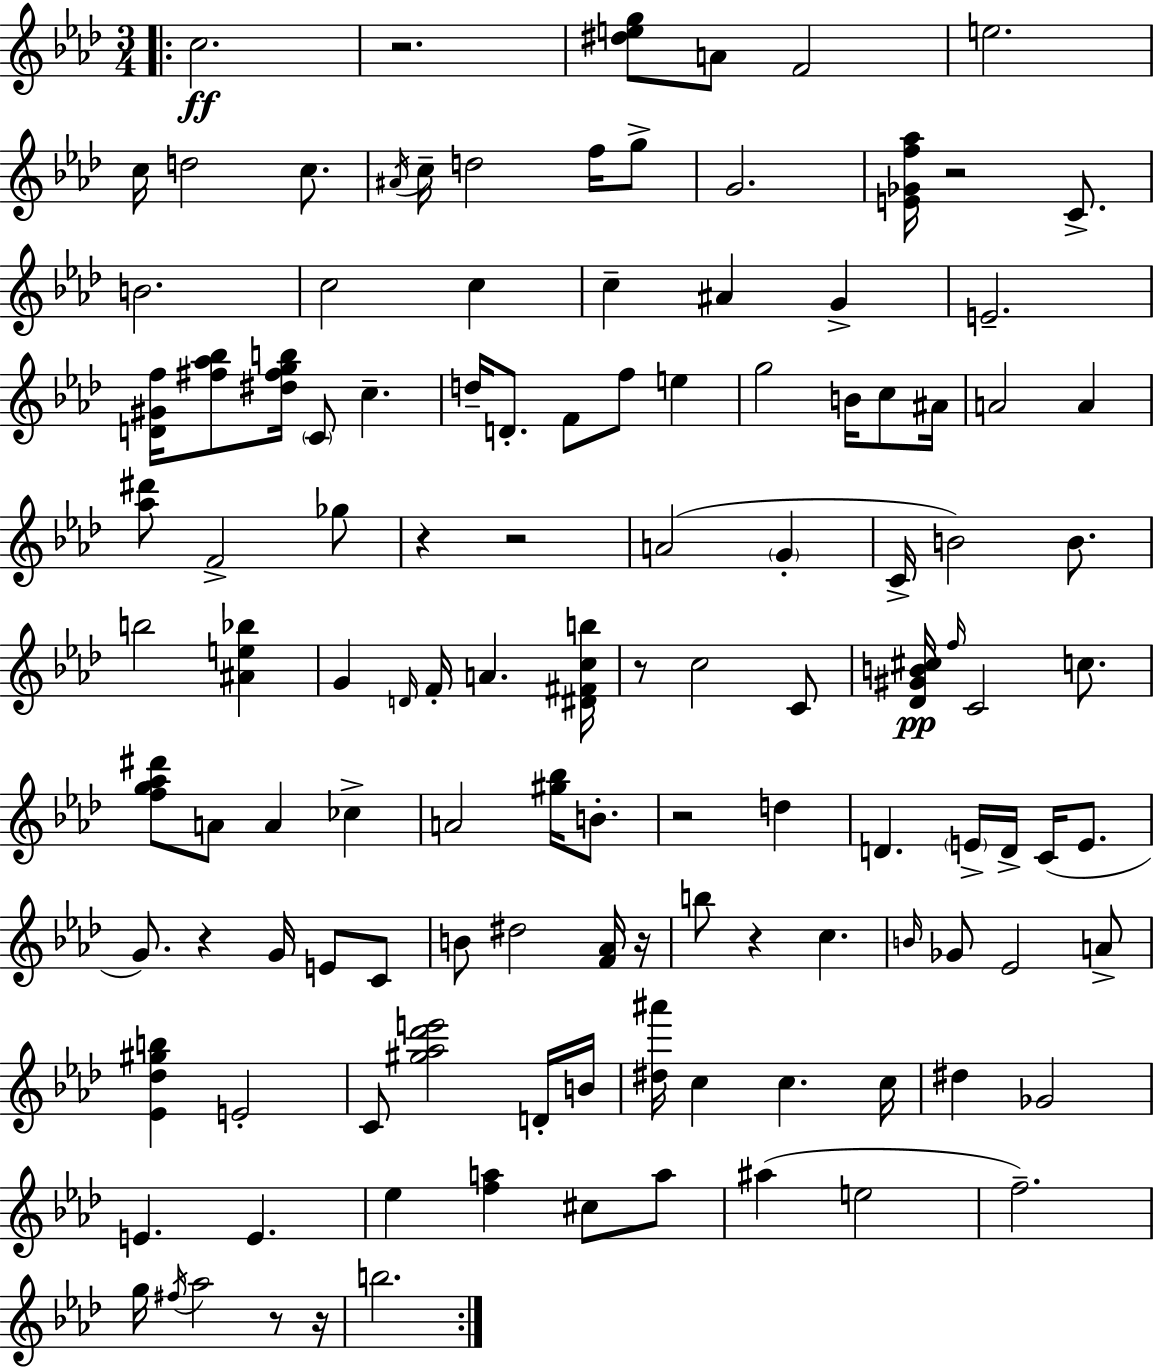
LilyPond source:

{
  \clef treble
  \numericTimeSignature
  \time 3/4
  \key f \minor
  \repeat volta 2 { \bar ".|:" c''2.\ff | r2. | <dis'' e'' g''>8 a'8 f'2 | e''2. | \break c''16 d''2 c''8. | \acciaccatura { ais'16 } c''16-- d''2 f''16 g''8-> | g'2. | <e' ges' f'' aes''>16 r2 c'8.-> | \break b'2. | c''2 c''4 | c''4-- ais'4 g'4-> | e'2.-- | \break <d' gis' f''>16 <fis'' aes'' bes''>8 <dis'' fis'' g'' b''>16 \parenthesize c'8 c''4.-- | d''16-- d'8.-. f'8 f''8 e''4 | g''2 b'16 c''8 ais'16 | a'2 a'4 | \break <aes'' dis'''>8 f'2-> ges''8 | r4 r2 | a'2( \parenthesize g'4-. | c'16-> b'2) b'8. | \break b''2 <ais' e'' bes''>4 | g'4 \grace { d'16 } f'16-. a'4. <dis' fis' c'' b''>16 | r8 c''2 c'8 | <des' gis' b' cis''>16\pp \grace { f''16 } c'2 c''8. | \break <f'' g'' aes'' dis'''>8 a'8 a'4 ces''4-> | a'2 <gis'' bes''>16 b'8.-. | r2 d''4 | d'4. \parenthesize e'16-> d'16-> c'16( e'8. | \break g'8.) r4 g'16 e'8 c'8 | b'8 dis''2 <f' aes'>16 r16 | b''8 r4 c''4. | \grace { b'16 } ges'8 ees'2 a'8-> | \break <ees' des'' gis'' b''>4 e'2-. | c'8 <gis'' aes'' des''' e'''>2 d'16-. b'16 | <dis'' ais'''>16 c''4 c''4. c''16 | dis''4 ges'2 | \break e'4. e'4. | ees''4 <f'' a''>4 cis''8 a''8 | ais''4( e''2 | f''2.--) | \break g''16 \acciaccatura { fis''16 } aes''2 r8 r16 | b''2. | }
}